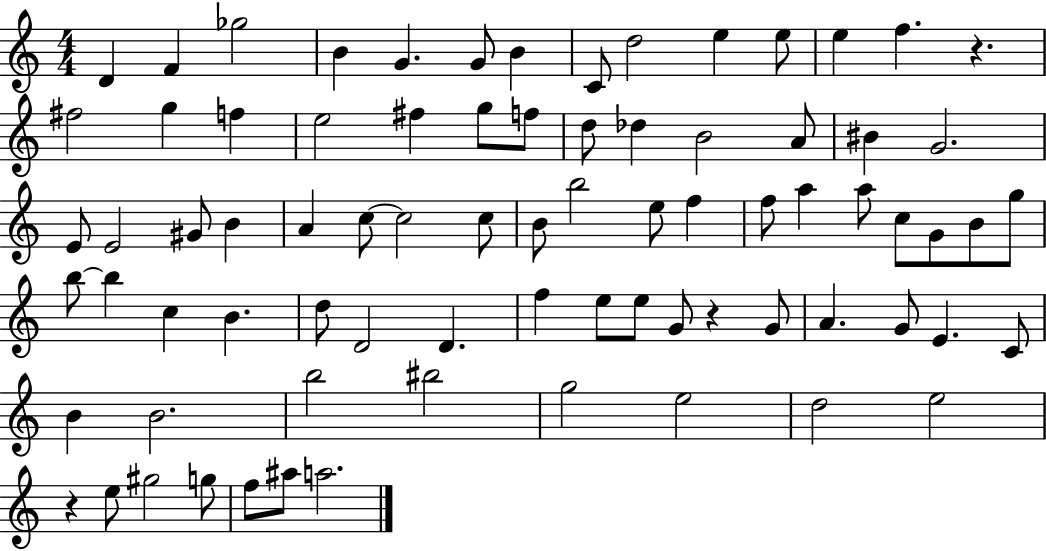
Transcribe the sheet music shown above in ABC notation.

X:1
T:
M:4/4
L:1/8
K:C
D2 F2 _g4 | B2 G3 G B2 | C d4 e2 e | e2 f3 z3 |
^f4 g2 =f2 | e4 ^f2 g =f | d _d2 B4 A | ^B2 G6 |
E E4 ^G B2 | A2 c- c4 c | B b4 e f2 | f a2 a c G B g |
b- b2 c2 B3 | d D4 D3 | f2 e e G z2 G | A3 G E3 C |
B2 B6 | b4 ^b4 | g4 e4 | d4 e4 |
z2 e ^g4 =g | f ^a =a6 |]